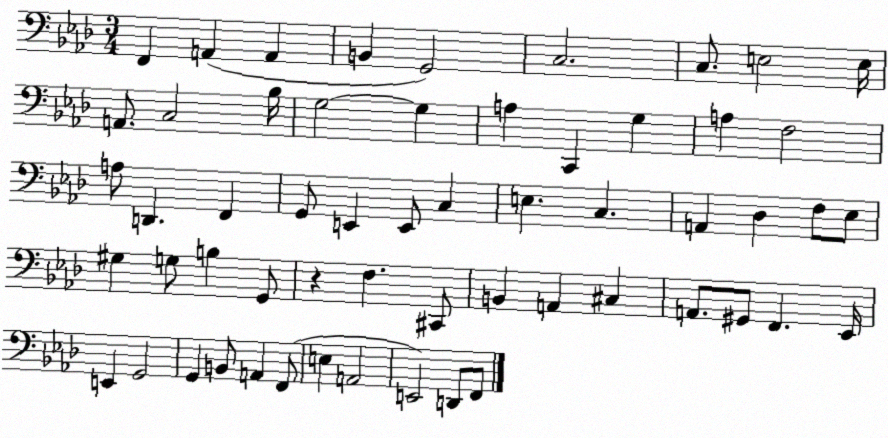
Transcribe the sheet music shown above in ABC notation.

X:1
T:
M:3/4
L:1/8
K:Ab clef=bass
F,,2 (=A,,2 =A,,2 | =B,,2 G,,4) | C,6 | C,3/2 =E,4 =E,/2 |
=A,,3/2 C,4 B,/2 | G,4- G,2 | =A,2 C,,2 G,2 | =A,2 F,4 |
=A, =D,,3 F,,2 | G,, =E,,2 =E,, C,2 | =E,3 C,3 | =A,,2 D,2 F, E, |
^G,2 =G, =B,2 =G,, | z2 F,3 ^C,, | =B,,2 =A,,2 ^C,2 | =A,,3/2 ^G,, F,,3 E,,/2 |
=E,,2 G,,4 | G,,2 =B,, =A,,2 (F,, | =E,2 =A,,4 | =E,,4) =D,, F,, |]